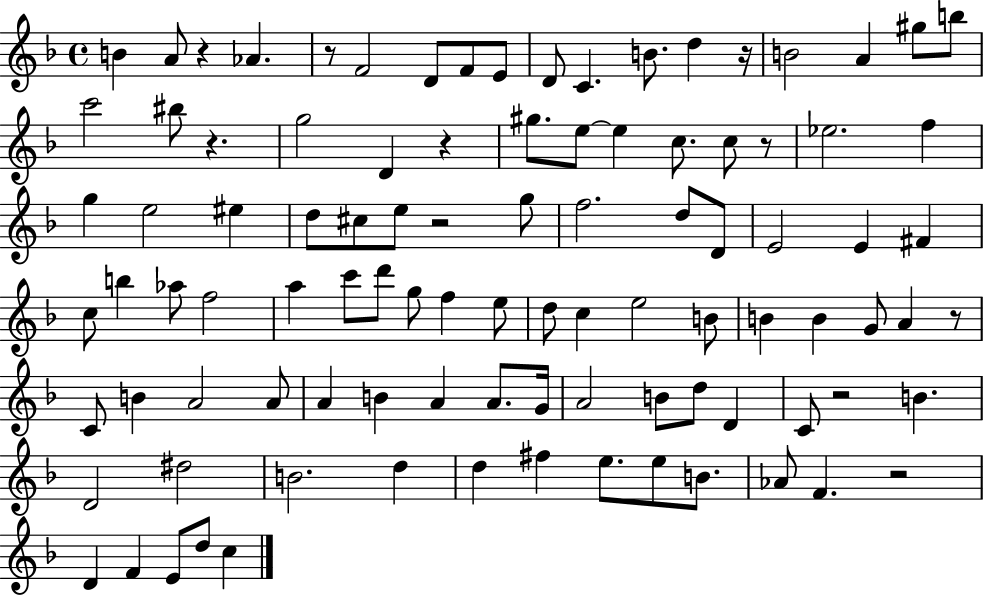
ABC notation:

X:1
T:
M:C
L:1/8
K:F
=B2 A z2 _A3 | z F4 D F E | D C3 =B3/2 d2 z/2 | =B4 A2 ^g =b |
c'4 ^b z3 | g4 D2 z2 | ^g3/2 e- e2 c3/2 c z | _e6 f2 |
g2 e4 ^e2 | d ^c e z4 g | f6 d D | E4 E2 ^F2 |
c =b2 _a f4 | a2 c' d' g f2 e | d c2 e4 =B | =B2 =B2 G A2 z |
C =B2 A4 A | A2 =B2 A2 A3/2 G/2 | A4 =B d D2 | C z4 =B3 |
D4 ^d4 | =B6 d2 | d2 ^f2 e3/2 e =B3/2 | _A F3 z4 |
D2 F2 E d c2 |]